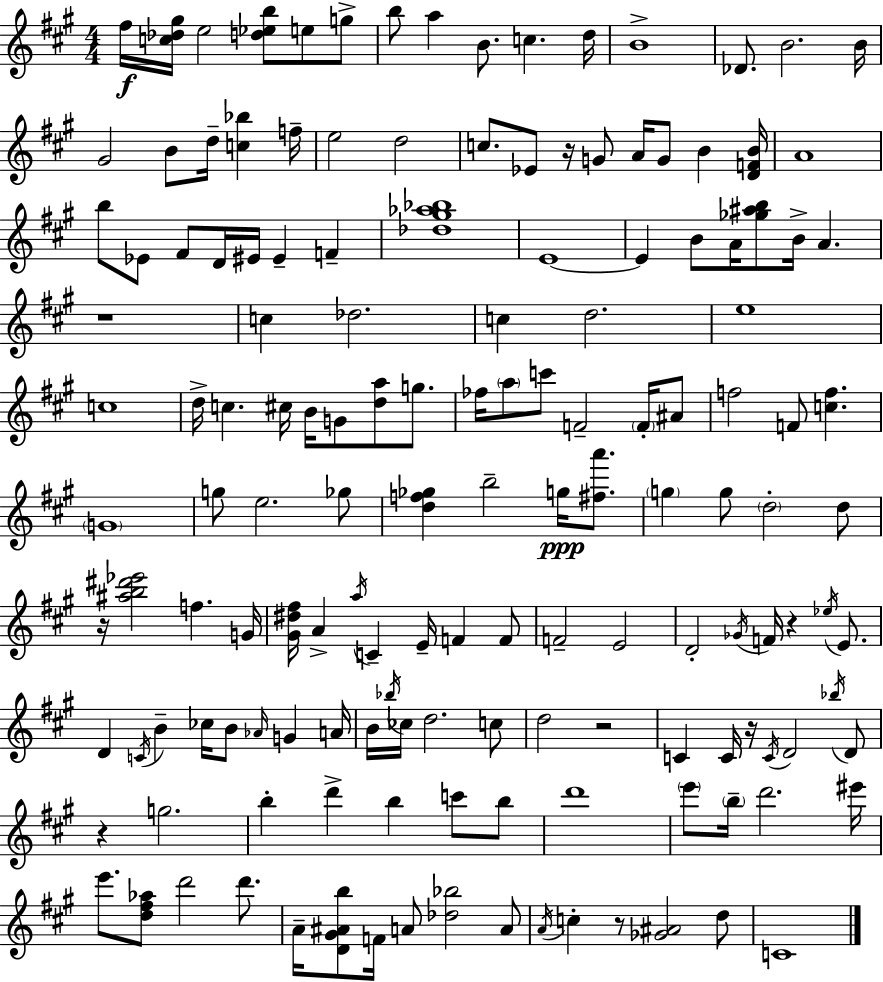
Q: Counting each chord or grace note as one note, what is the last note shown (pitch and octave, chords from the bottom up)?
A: C4